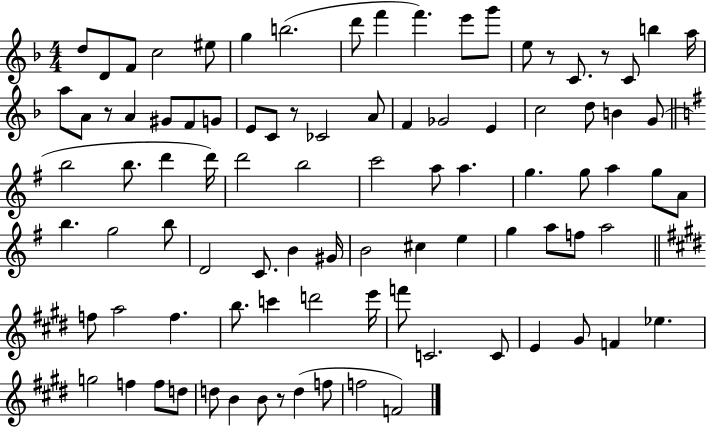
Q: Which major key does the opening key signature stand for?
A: F major